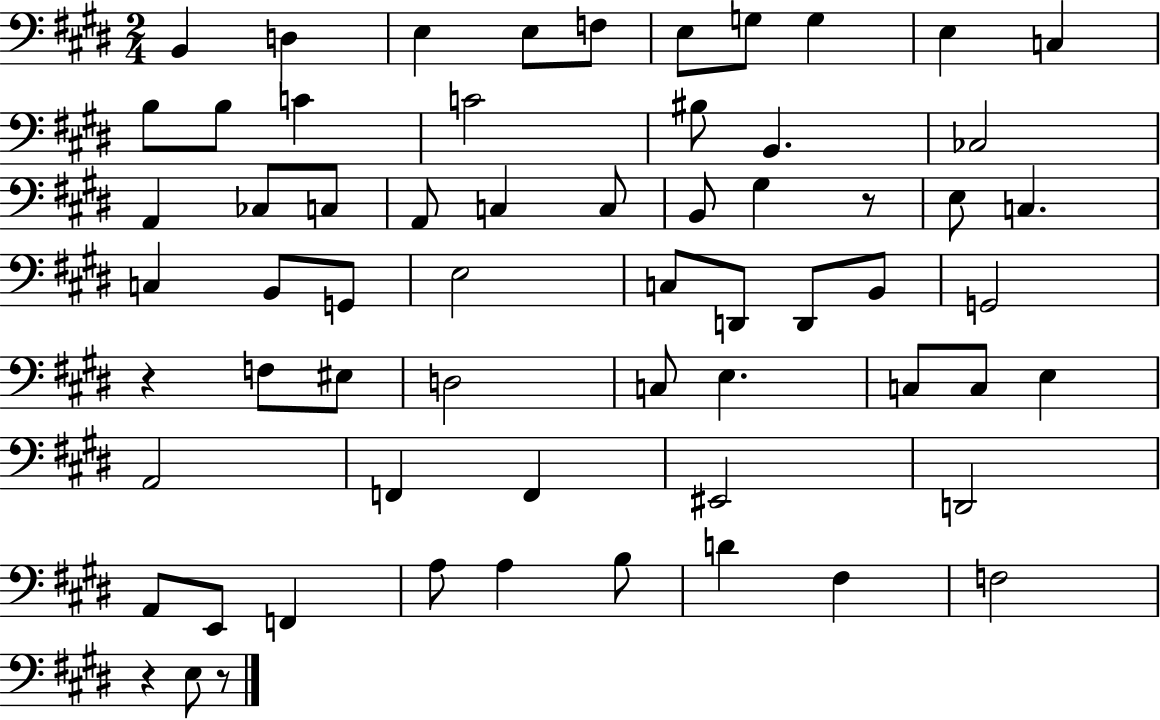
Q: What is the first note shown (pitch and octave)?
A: B2